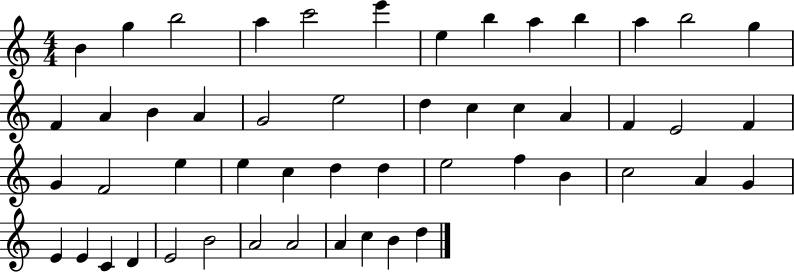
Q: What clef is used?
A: treble